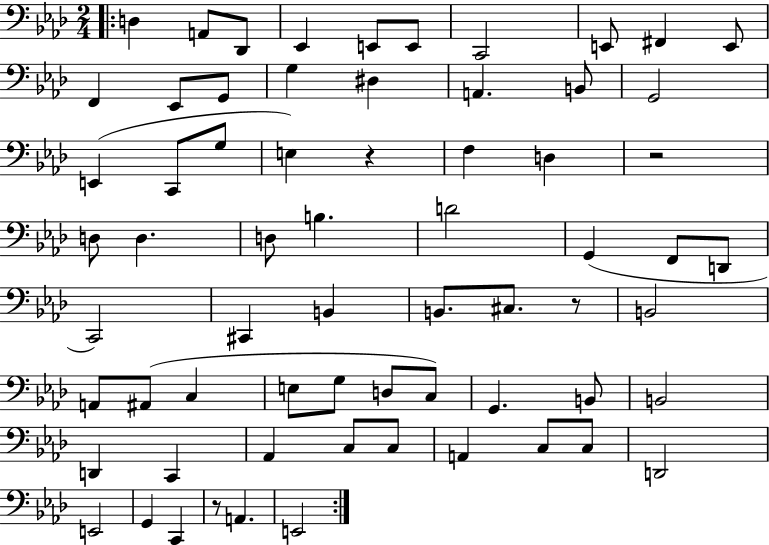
D3/q A2/e Db2/e Eb2/q E2/e E2/e C2/h E2/e F#2/q E2/e F2/q Eb2/e G2/e G3/q D#3/q A2/q. B2/e G2/h E2/q C2/e G3/e E3/q R/q F3/q D3/q R/h D3/e D3/q. D3/e B3/q. D4/h G2/q F2/e D2/e C2/h C#2/q B2/q B2/e. C#3/e. R/e B2/h A2/e A#2/e C3/q E3/e G3/e D3/e C3/e G2/q. B2/e B2/h D2/q C2/q Ab2/q C3/e C3/e A2/q C3/e C3/e D2/h E2/h G2/q C2/q R/e A2/q. E2/h